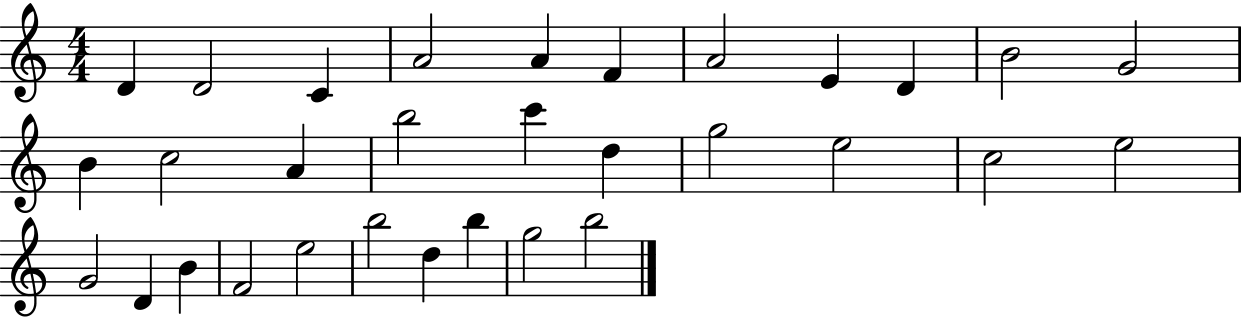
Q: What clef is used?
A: treble